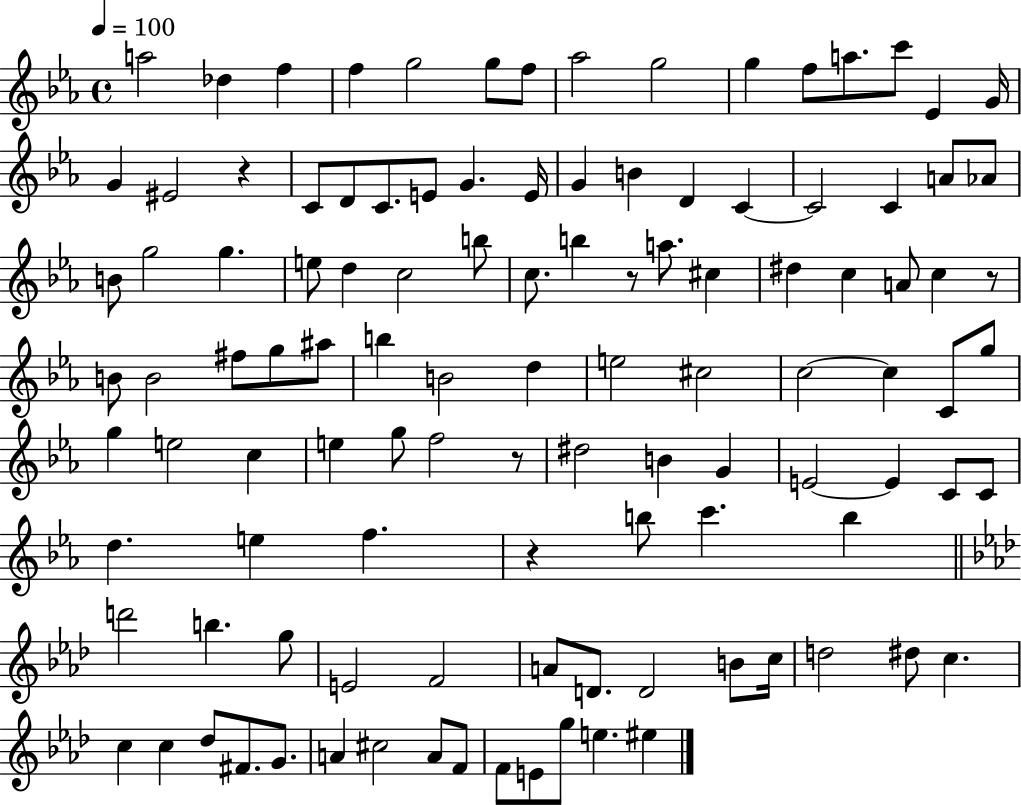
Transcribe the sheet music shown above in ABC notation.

X:1
T:
M:C
L:1/8
Q:1/4=100
K:Eb
=a4 _d2 f2 | f2 g4 g f | a4 g4 | g2 f =a3/2 c' E2 G/2 |
G2 ^E4 z2 | C D C3/2 =E G3 =E/2 | G2 =B2 D2 C2- | C4 C2 =A _A |
=B g4 g3 | =e d2 c4 =b | c3/2 =b2 z =a3/2 ^c2 | ^d2 c2 =A c2 z |
=B =B4 ^f g ^a | =b2 =B4 d2 | =e4 ^c4 | c4- c2 C g |
g2 =e4 c2 | =e2 g f4 z | ^d4 =B2 G2 | =E4- =E2 C C |
d3 =e2 f3 | z2 =b c'3 =b2 ||
K:Ab
=d'4 =b3 g | =E4 F4 | =A =D3/2 =D4 =B c/2 | =d4 ^d c3 |
c2 c2 d ^F3/2 G3/2 | =A2 ^c4 =A F | F =E g =e3 ^e2 |]